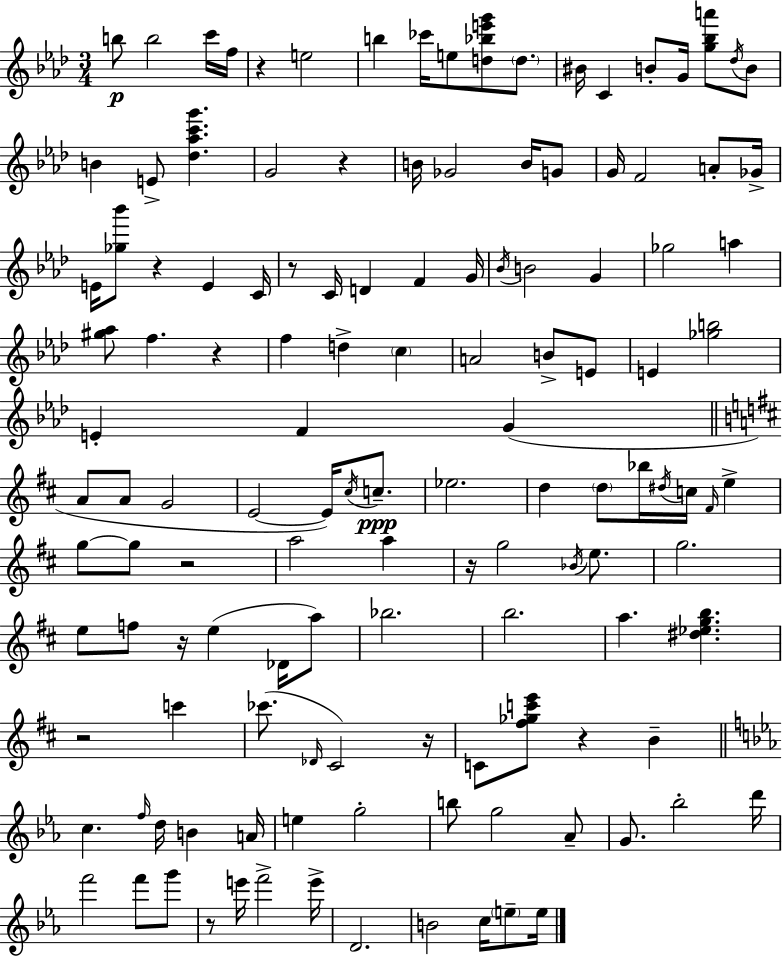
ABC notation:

X:1
T:
M:3/4
L:1/8
K:Ab
!p!=b =b4 c'/2 f/2 | z2 =e4 | =b2 _c'/2 =e [=d_b=e'g'] =d3/2 | ^B/2 C2 .=B G/2 [g_b=a'] {/d/2} =B |
=B2 !accent!=E [dac'g']3 | G4 z2 | =B/2 _G4 =B/2 =G | G/2 F4 .=A !accent!_G/2 |
=E/2 [_gb'] z2 =E2 C/2 | z C/2 =D2 F2 G/2 | {/B/2} =B4 G2 | _g4 =a2 |
[^ga] f3 z2 | f2 !accent!=d2 c2 | =A4 !accent!=B =E | =E2 [_g=b]4 |
.=E2 F2 (G2 ||
K:Bm
A A G4 | E4- E/2) {/c/2} !ppp!!tenuto!=c3/2 | _e6 | d2 d _b/2 {/^d/2} =c/2 {F/2} !accent!e2 |
g- g z4 | a4 a2 | z/2 g4 {/_B/2} e3/2 | g6 |
e =f z/2 (e2 _D/2 a) | _b6 | b6 | a3 [^d_egb]3 |
z4 =c'2 | (_c'3/2 {_D/2} ^C4) z/2 | =C [f_g=c'e'] z2 !tenuto!B2 ||
K:Eb
c3 {f/2} d/2 =B2 =A/2 | =e2 .g4 | =b g4 !tenuto!A | G3/2 .b4 d'/2 |
f'4 f' g' | z =e'/2 !accent!f'4 !accent!=e'/2 | D6 | =B4 c/2 !tenuto!=e =e/2 |]